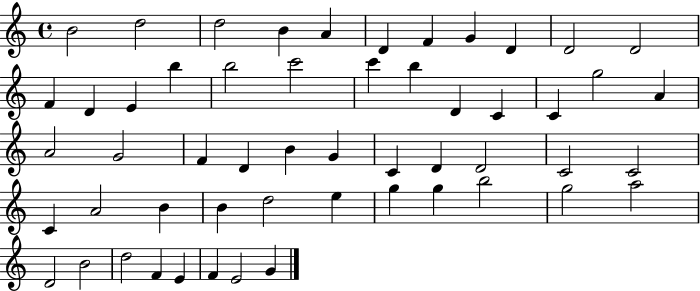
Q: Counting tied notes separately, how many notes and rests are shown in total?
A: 54